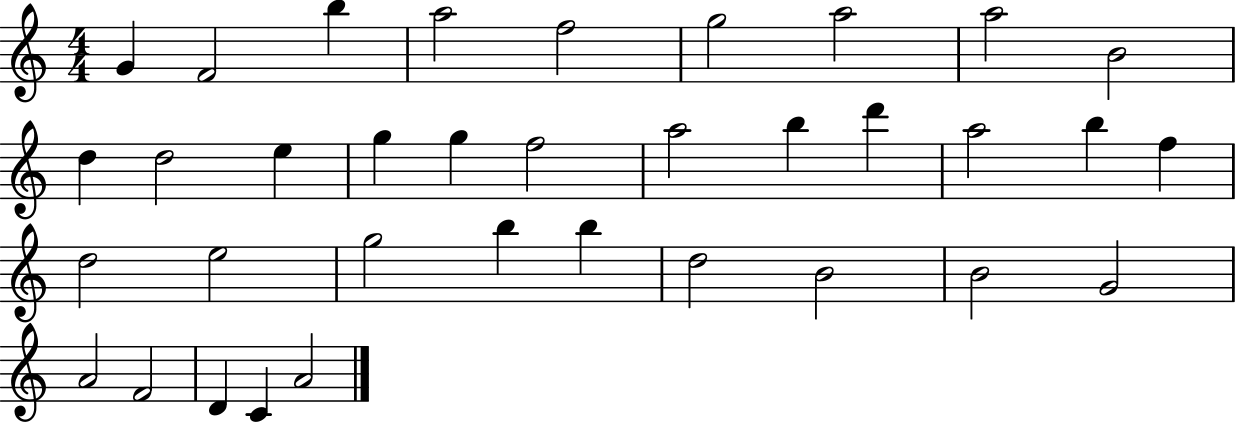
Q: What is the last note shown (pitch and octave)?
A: A4